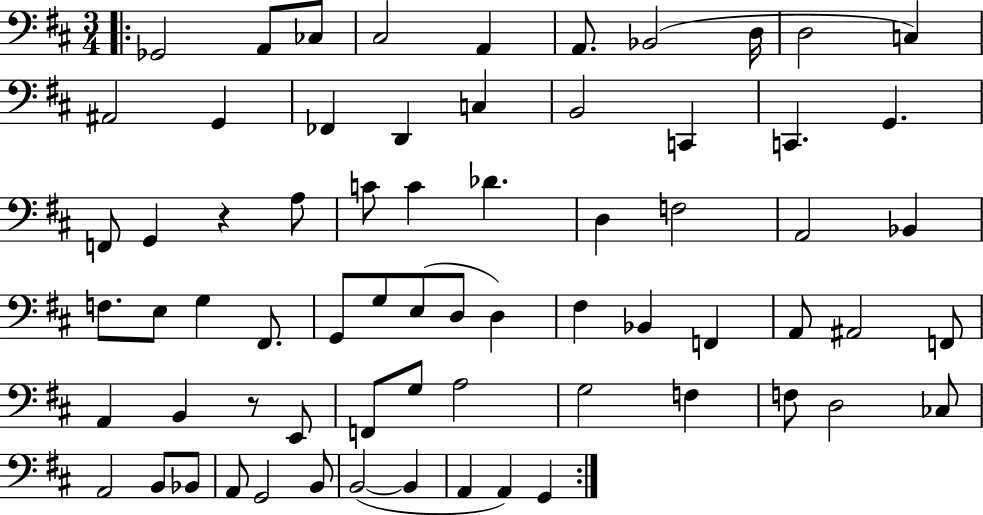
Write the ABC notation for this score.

X:1
T:
M:3/4
L:1/8
K:D clef=bass
|: _G,,4 A,, _C, | C,4 A,,2 | A,,3/2 (_B,,4 D,/2 | D,4 =C,2) |
^A,,4 G,,2 | _F,,2 D,,2 =C,2 | B,,4 =C,,2 | =C,,3 G,,3 |
=F,, G,,2 z2 A, | =C =C2 _D3 | D,2 =F,4 | A,,4 _B,,2 |
=F,3/2 E, G,2 ^F,,3/2 | G,, G, (E, D, D,2) | F,2 _B,,2 =F,,2 | A,, ^A,,4 =F,, |
A,,2 B,,2 z E,, | =F,, G, A,4 | G,4 =F,2 | =F, D,4 _C, |
A,,4 B,, _B,, | A,, G,,4 B,, | (B,,4- B,,2 | A,,2 A,,2) G,,2 :|